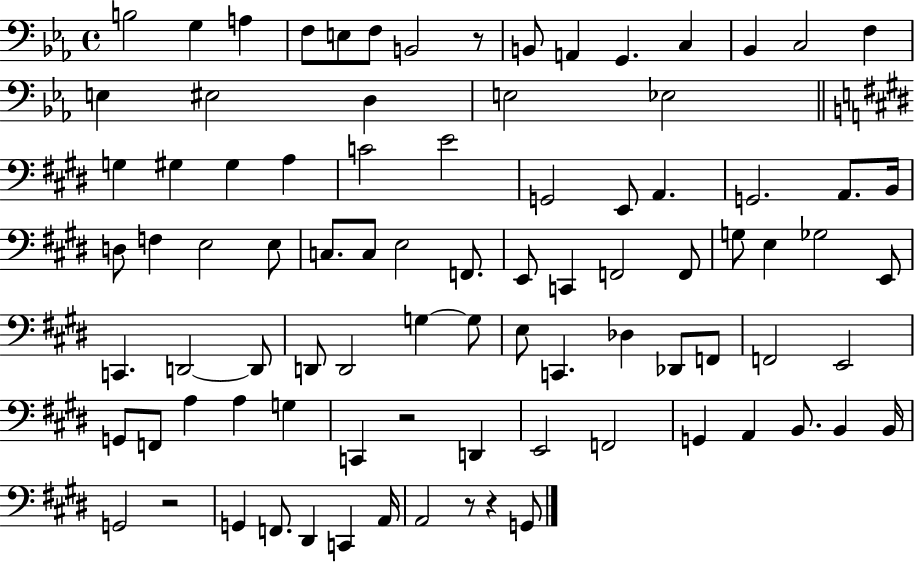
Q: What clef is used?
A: bass